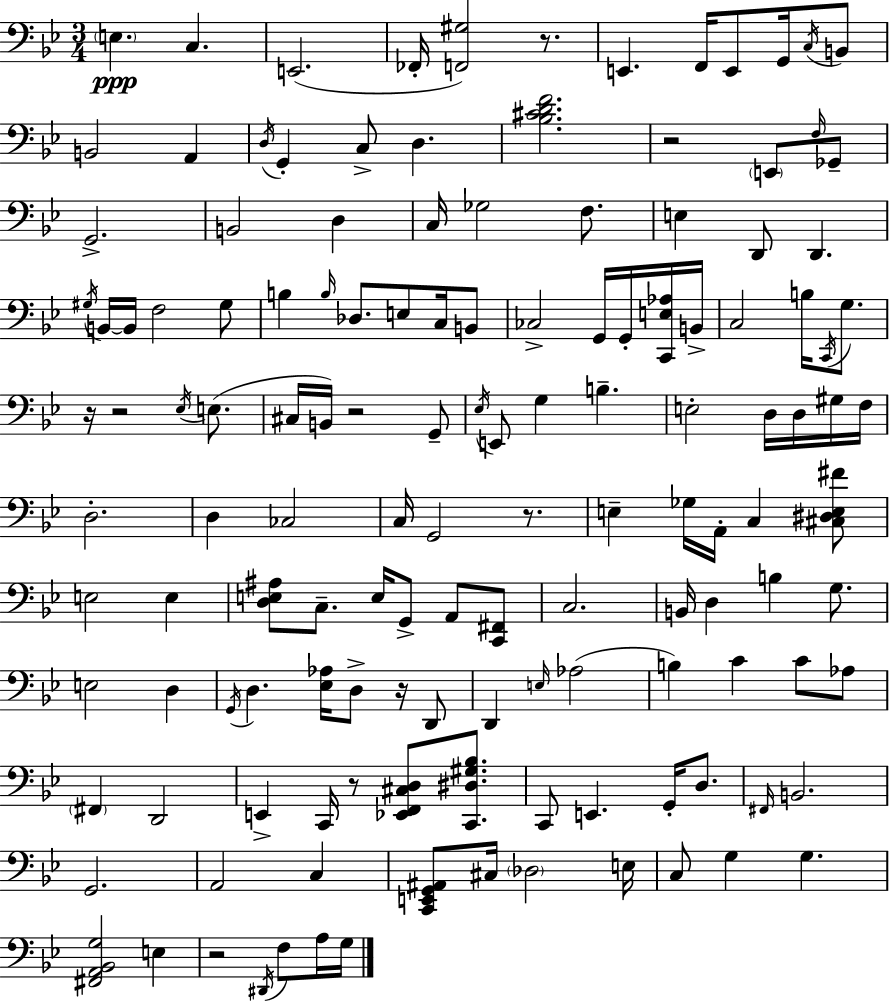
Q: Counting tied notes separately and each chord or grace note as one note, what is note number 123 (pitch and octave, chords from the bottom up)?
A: G3